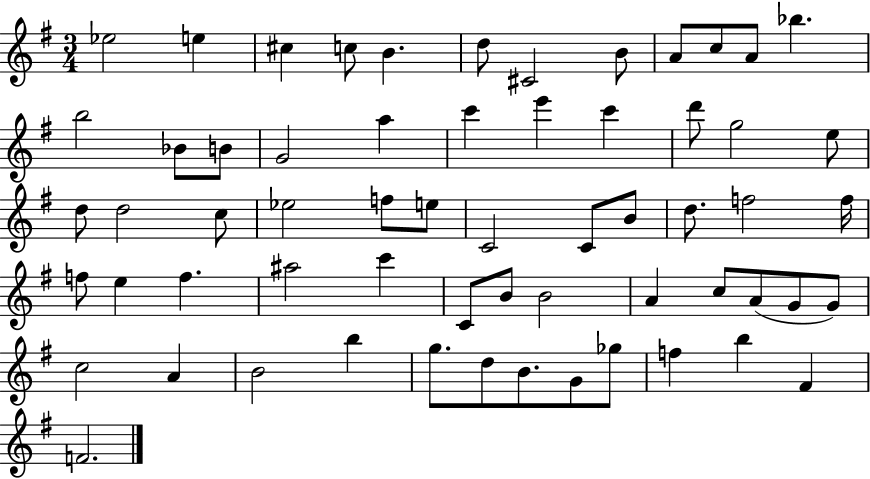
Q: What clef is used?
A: treble